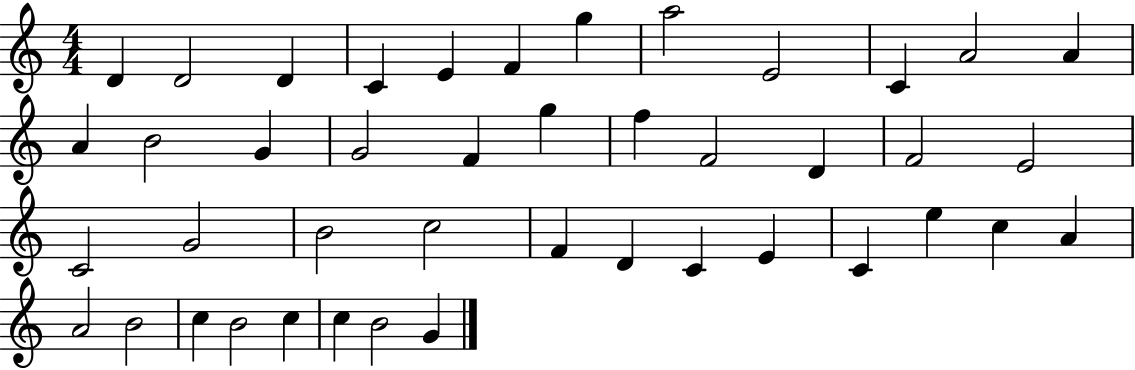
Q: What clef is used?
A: treble